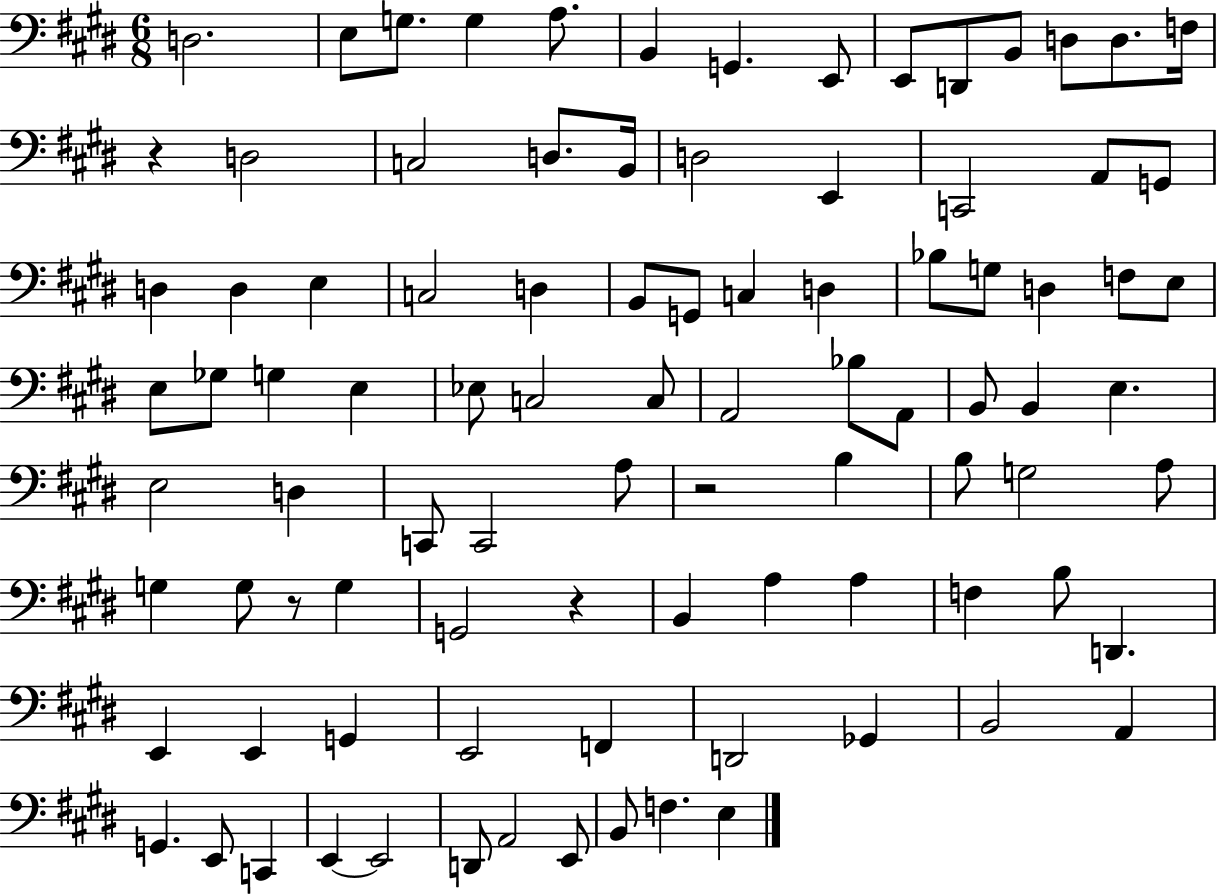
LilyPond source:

{
  \clef bass
  \numericTimeSignature
  \time 6/8
  \key e \major
  d2. | e8 g8. g4 a8. | b,4 g,4. e,8 | e,8 d,8 b,8 d8 d8. f16 | \break r4 d2 | c2 d8. b,16 | d2 e,4 | c,2 a,8 g,8 | \break d4 d4 e4 | c2 d4 | b,8 g,8 c4 d4 | bes8 g8 d4 f8 e8 | \break e8 ges8 g4 e4 | ees8 c2 c8 | a,2 bes8 a,8 | b,8 b,4 e4. | \break e2 d4 | c,8 c,2 a8 | r2 b4 | b8 g2 a8 | \break g4 g8 r8 g4 | g,2 r4 | b,4 a4 a4 | f4 b8 d,4. | \break e,4 e,4 g,4 | e,2 f,4 | d,2 ges,4 | b,2 a,4 | \break g,4. e,8 c,4 | e,4~ e,2 | d,8 a,2 e,8 | b,8 f4. e4 | \break \bar "|."
}